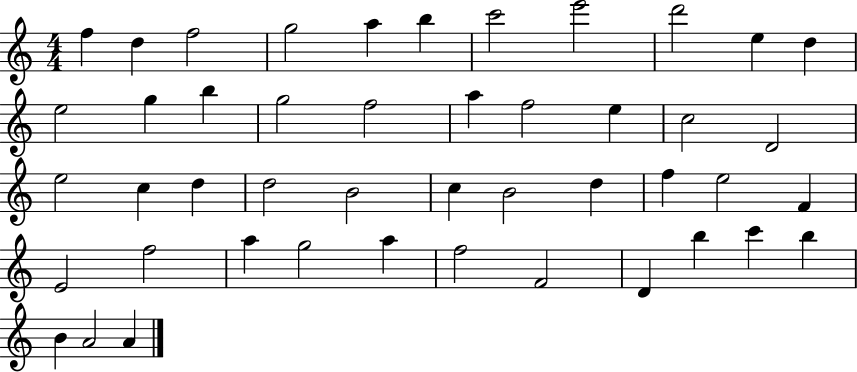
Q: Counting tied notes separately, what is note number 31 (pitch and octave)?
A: E5